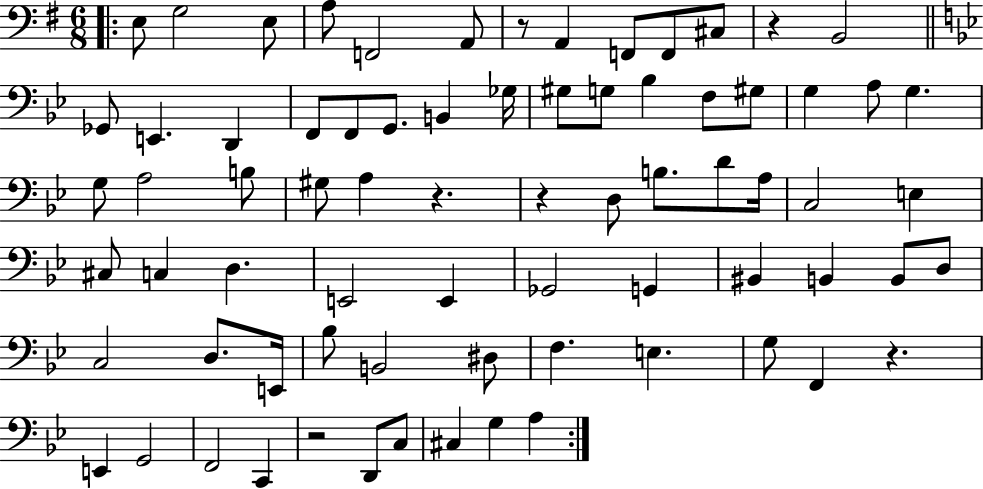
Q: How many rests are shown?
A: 6